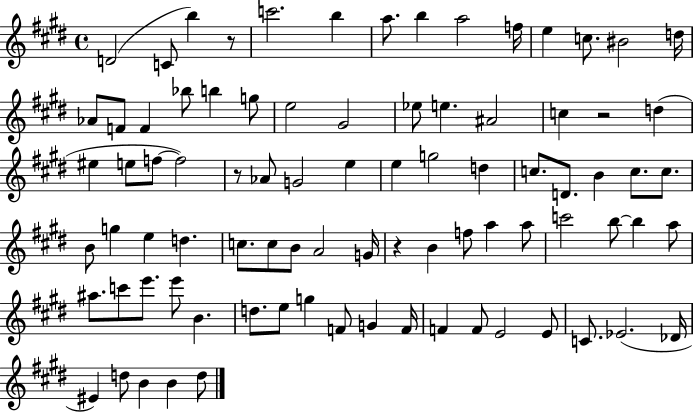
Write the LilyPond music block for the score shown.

{
  \clef treble
  \time 4/4
  \defaultTimeSignature
  \key e \major
  d'2( c'8 b''4) r8 | c'''2. b''4 | a''8. b''4 a''2 f''16 | e''4 c''8. bis'2 d''16 | \break aes'8 f'8 f'4 bes''8 b''4 g''8 | e''2 gis'2 | ees''8 e''4. ais'2 | c''4 r2 d''4( | \break eis''4 e''8 f''8~ f''2) | r8 aes'8 g'2 e''4 | e''4 g''2 d''4 | c''8. d'8. b'4 c''8. c''8. | \break b'8 g''4 e''4 d''4. | c''8. c''8 b'8 a'2 g'16 | r4 b'4 f''8 a''4 a''8 | c'''2 b''8~ b''4 a''8 | \break ais''8. c'''8 e'''8. e'''8 b'4. | d''8. e''8 g''4 f'8 g'4 f'16 | f'4 f'8 e'2 e'8 | c'8. ees'2.( des'16 | \break eis'4) d''8 b'4 b'4 d''8 | \bar "|."
}